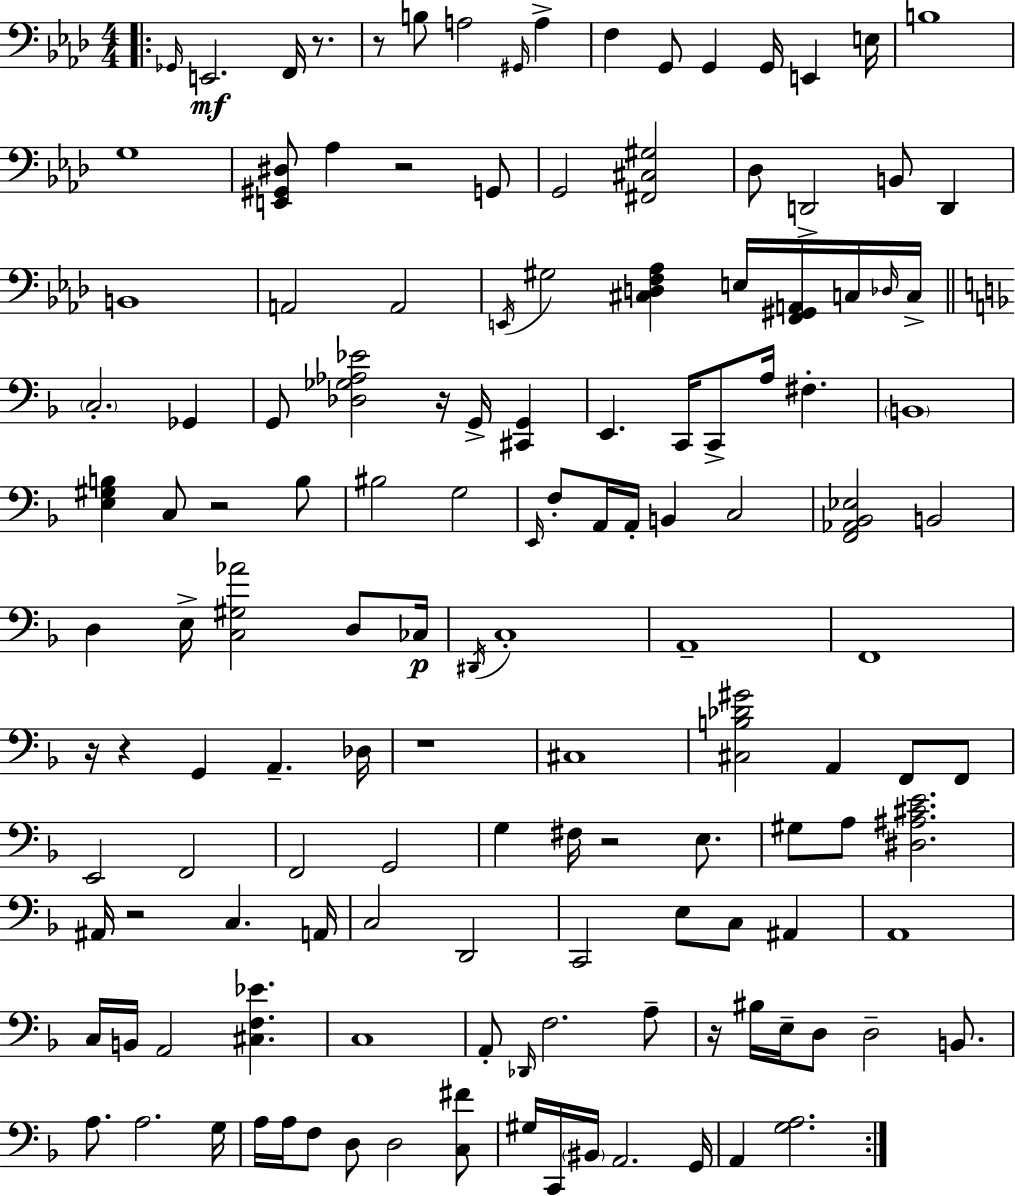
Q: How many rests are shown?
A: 11